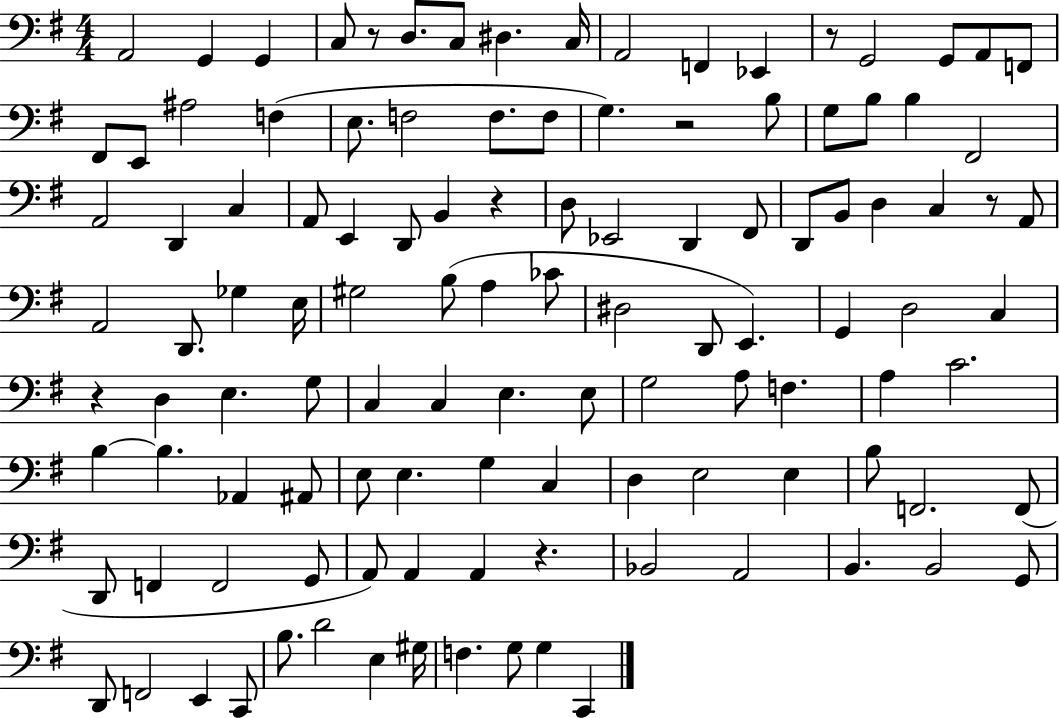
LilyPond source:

{
  \clef bass
  \numericTimeSignature
  \time 4/4
  \key g \major
  a,2 g,4 g,4 | c8 r8 d8. c8 dis4. c16 | a,2 f,4 ees,4 | r8 g,2 g,8 a,8 f,8 | \break fis,8 e,8 ais2 f4( | e8. f2 f8. f8 | g4.) r2 b8 | g8 b8 b4 fis,2 | \break a,2 d,4 c4 | a,8 e,4 d,8 b,4 r4 | d8 ees,2 d,4 fis,8 | d,8 b,8 d4 c4 r8 a,8 | \break a,2 d,8. ges4 e16 | gis2 b8( a4 ces'8 | dis2 d,8 e,4.) | g,4 d2 c4 | \break r4 d4 e4. g8 | c4 c4 e4. e8 | g2 a8 f4. | a4 c'2. | \break b4~ b4. aes,4 ais,8 | e8 e4. g4 c4 | d4 e2 e4 | b8 f,2. f,8( | \break d,8 f,4 f,2 g,8 | a,8) a,4 a,4 r4. | bes,2 a,2 | b,4. b,2 g,8 | \break d,8 f,2 e,4 c,8 | b8. d'2 e4 gis16 | f4. g8 g4 c,4 | \bar "|."
}